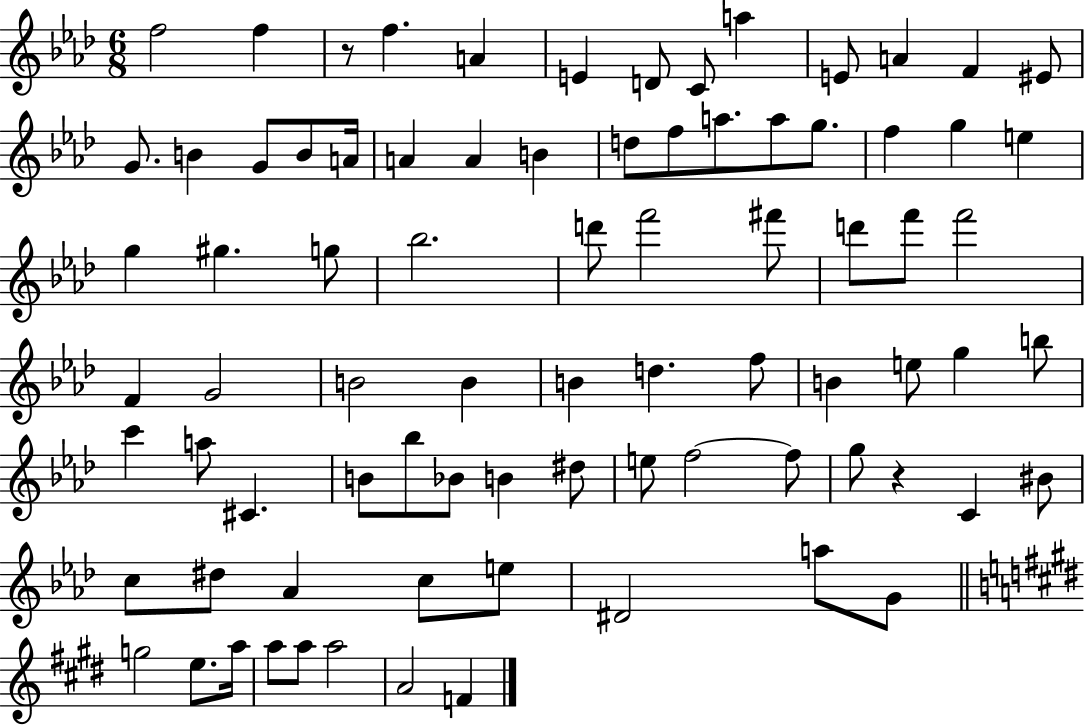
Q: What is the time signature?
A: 6/8